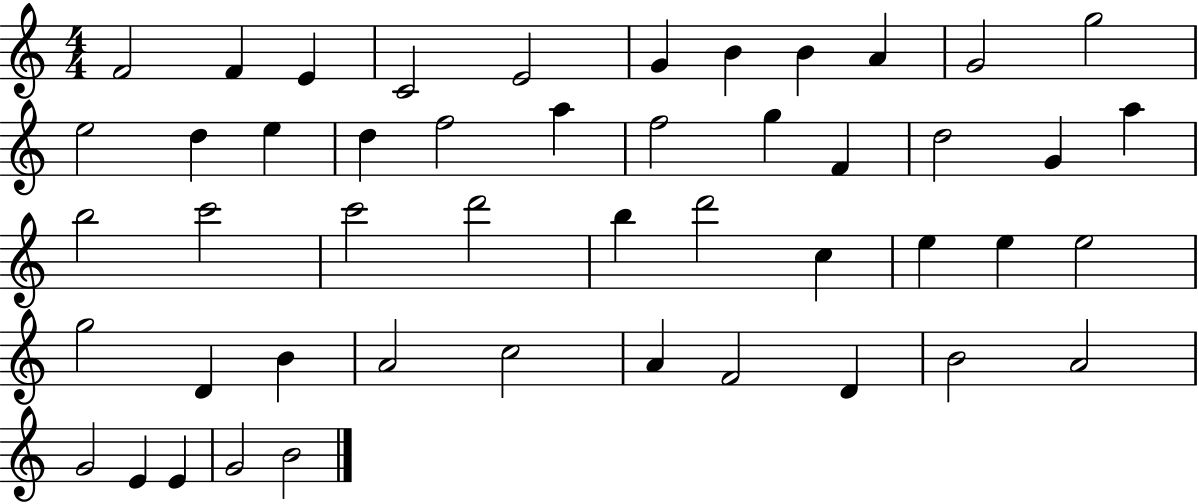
{
  \clef treble
  \numericTimeSignature
  \time 4/4
  \key c \major
  f'2 f'4 e'4 | c'2 e'2 | g'4 b'4 b'4 a'4 | g'2 g''2 | \break e''2 d''4 e''4 | d''4 f''2 a''4 | f''2 g''4 f'4 | d''2 g'4 a''4 | \break b''2 c'''2 | c'''2 d'''2 | b''4 d'''2 c''4 | e''4 e''4 e''2 | \break g''2 d'4 b'4 | a'2 c''2 | a'4 f'2 d'4 | b'2 a'2 | \break g'2 e'4 e'4 | g'2 b'2 | \bar "|."
}